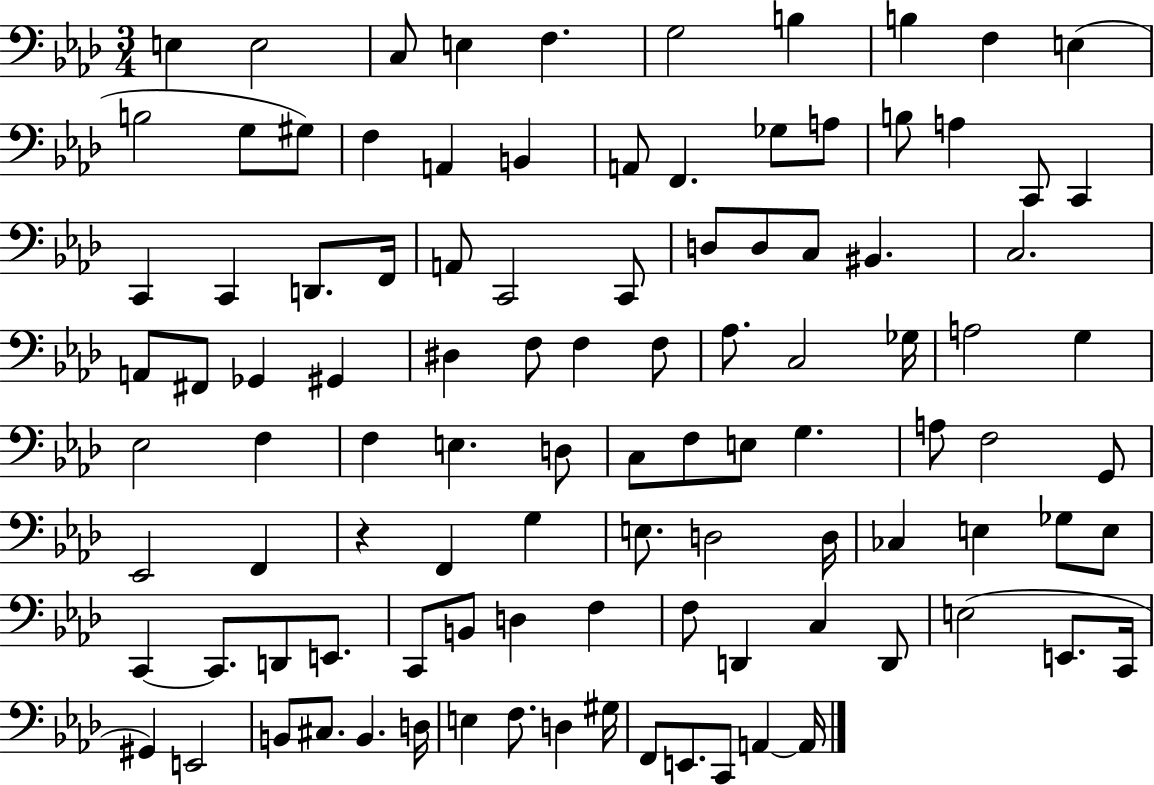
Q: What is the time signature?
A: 3/4